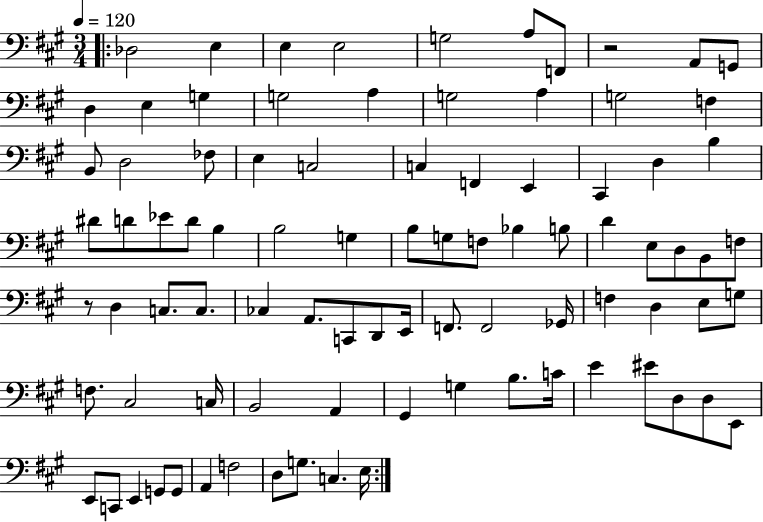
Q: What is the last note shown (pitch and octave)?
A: E3